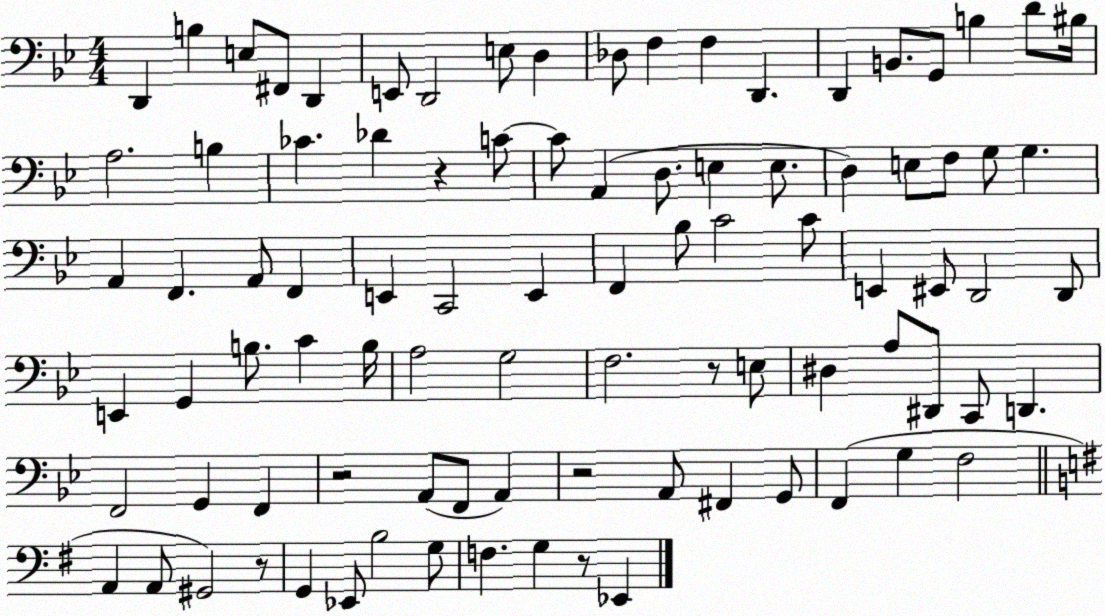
X:1
T:
M:4/4
L:1/8
K:Bb clef=bass
D,,2 =B,2 =E, ^F,, D,,2 | =E,, D,,4 =E, D,2 | _D, F,2 F,2 =D,,3 | D,,2 =B,,3/2 G,, =B,2 D ^B,/2 |
A,6 =B,2 | _C3 _D2 z2 =C- | C (A,,2 D,3/2 =E,2 =E,3/2 | D,2) =E, F, G, G,3 |
A,,2 F,,3 A,, F,,2 | =E,,2 C,,4 =E,,2 | F,,2 B, C4 C | =E,,2 ^E,, D,,4 D,, |
=E,,2 G,,2 =B,3/2 C2 =B,/2 | A,4 G,4 | F,6 z =E, | ^D,2 A, ^D,, C,, =D,,3 |
F,,4 G,,2 F,,2 | z4 (A,, F,, A,,2) | z4 A,, ^F,,2 G,, | (F,,2 G,2 F,4 ||
K:G clef=bass
A,,2 A,, ^G,,4) z | G,,2 _E,, B,4 G, | =F,3 G,2 z _E,,2 |]